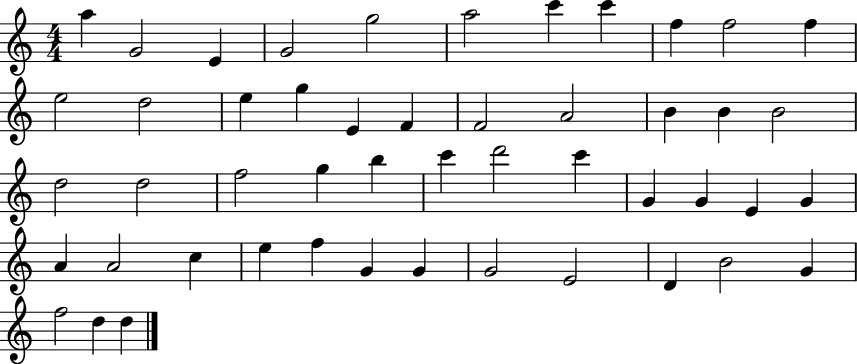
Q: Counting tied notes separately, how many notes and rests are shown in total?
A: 49